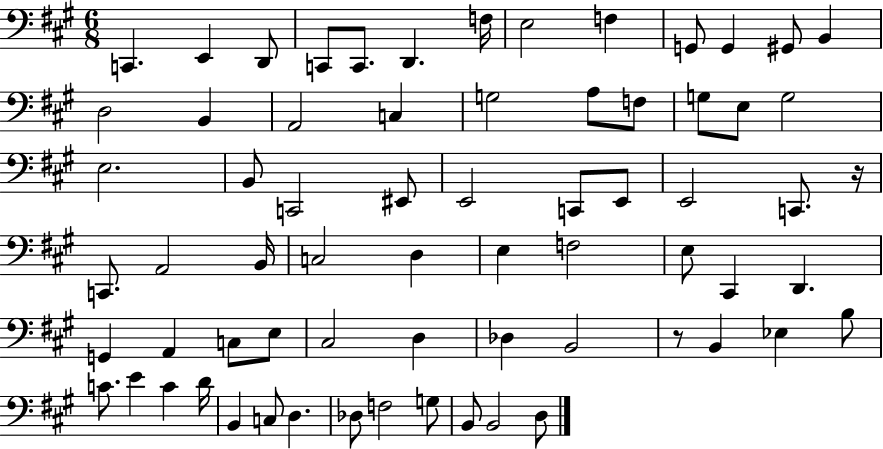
C2/q. E2/q D2/e C2/e C2/e. D2/q. F3/s E3/h F3/q G2/e G2/q G#2/e B2/q D3/h B2/q A2/h C3/q G3/h A3/e F3/e G3/e E3/e G3/h E3/h. B2/e C2/h E#2/e E2/h C2/e E2/e E2/h C2/e. R/s C2/e. A2/h B2/s C3/h D3/q E3/q F3/h E3/e C#2/q D2/q. G2/q A2/q C3/e E3/e C#3/h D3/q Db3/q B2/h R/e B2/q Eb3/q B3/e C4/e. E4/q C4/q D4/s B2/q C3/e D3/q. Db3/e F3/h G3/e B2/e B2/h D3/e